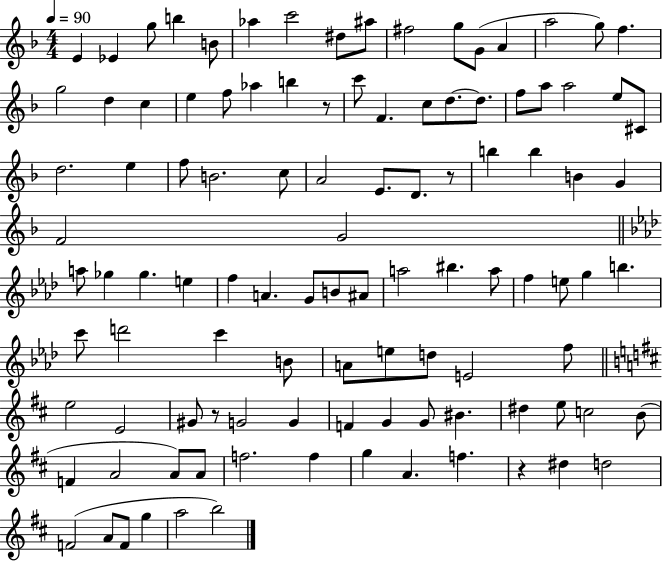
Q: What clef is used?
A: treble